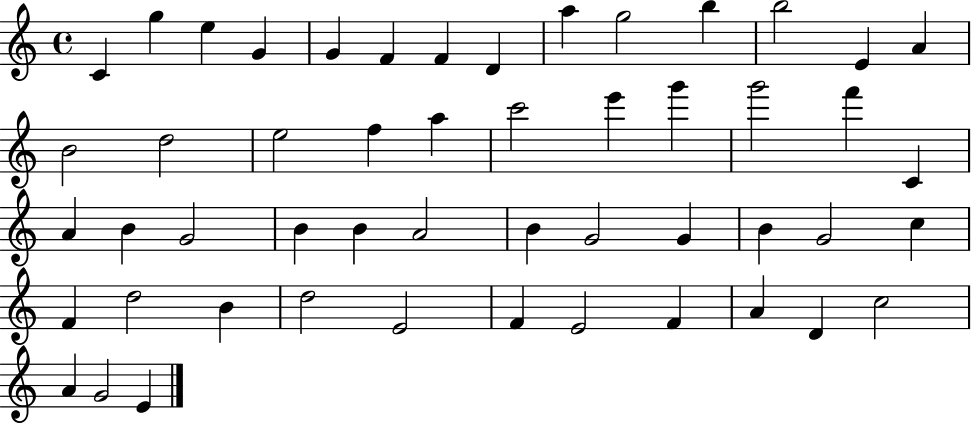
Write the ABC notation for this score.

X:1
T:
M:C
L:1/8
K:C
C2 g2 e2 G2 | G2 F2 F2 D2 | a2 g4 b2 | b4 E2 A2 |
B4 d4 | e4 f2 a2 | c'4 e'2 g'2 | g'4 f'2 C2 |
A2 B2 G4 | B2 B2 A4 | B2 G4 G2 | B2 G4 c2 |
F2 d4 B2 | d4 E4 | F2 E4 F2 | A2 D2 c4 |
A2 G4 E2 |]